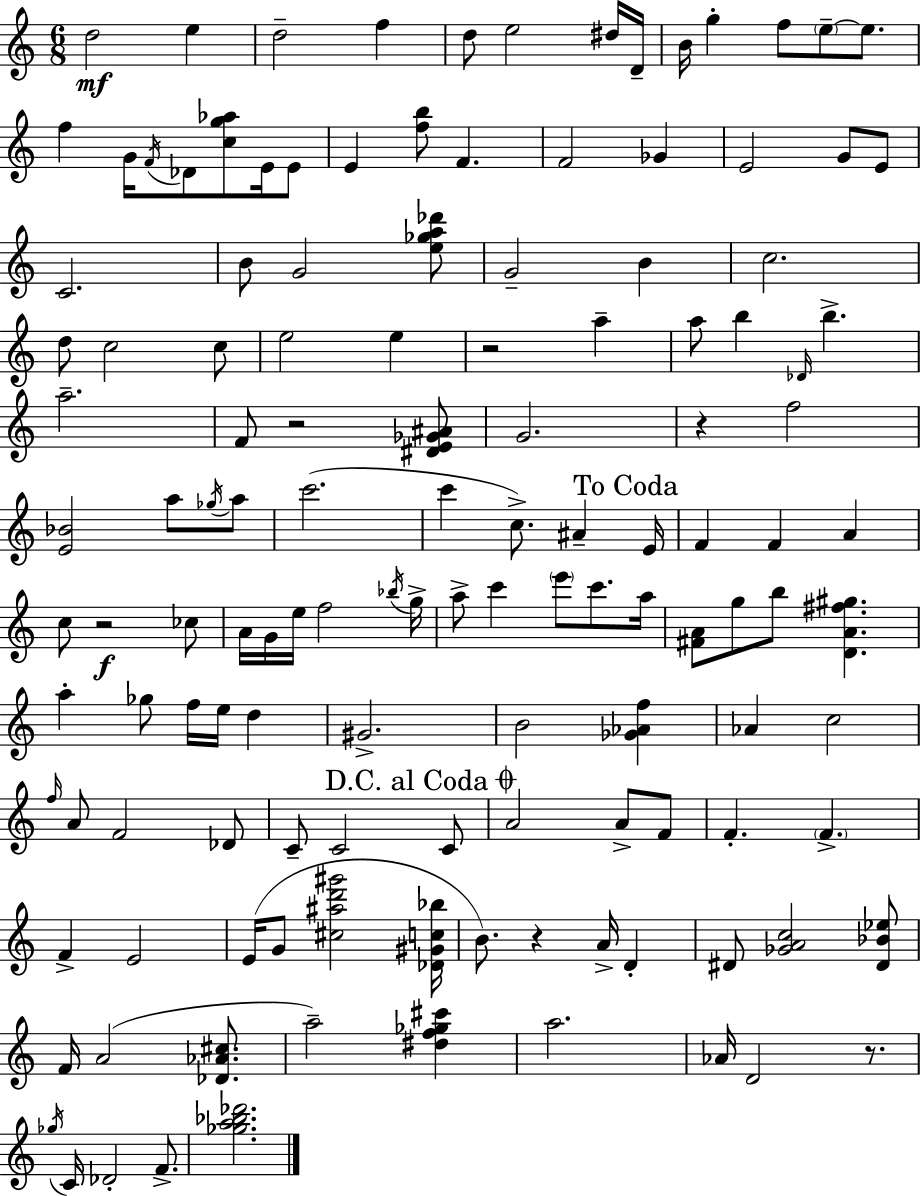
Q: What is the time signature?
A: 6/8